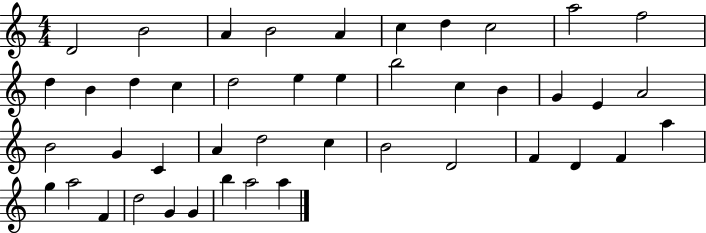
X:1
T:
M:4/4
L:1/8
K:C
D4 B4 | A2 B4 A2 | c2 d2 c4 | a4 f4 |
d2 B2 d2 c2 | d4 e2 e2 | b4 c2 B2 | G2 E2 A4 |
B4 G2 C2 | A2 d4 c2 | B4 D4 | F2 D2 F2 a2 |
g2 a4 F2 | d4 G2 G2 | b2 a4 a2 |]